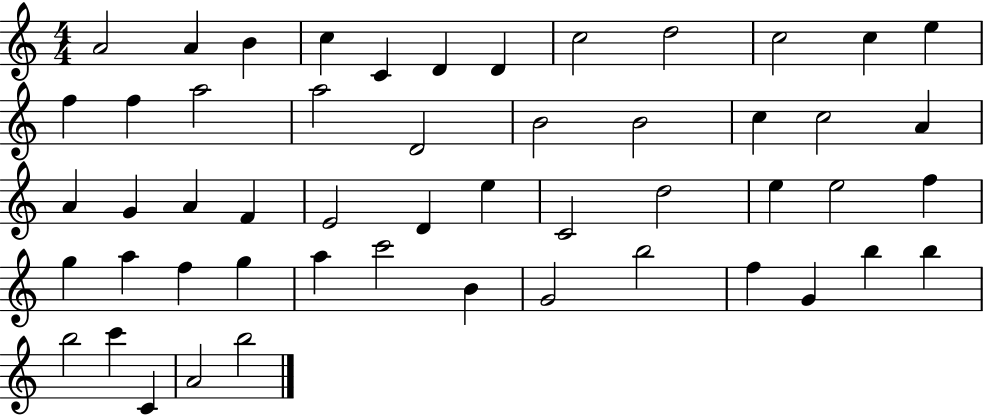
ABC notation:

X:1
T:
M:4/4
L:1/8
K:C
A4 A2 B2 | c2 C2 D2 D2 | c4 d4 | c4 c2 e2 |
f2 f2 a4 | a4 D4 | B4 B4 | c2 c4 A2 |
A2 G2 A2 F2 | E4 D2 e2 | C4 d4 | e2 e4 f2 |
g2 a2 f2 g2 | a2 c'4 B2 | G4 b4 | f2 G2 b2 b2 |
b4 c'2 C2 | A4 b4 |]